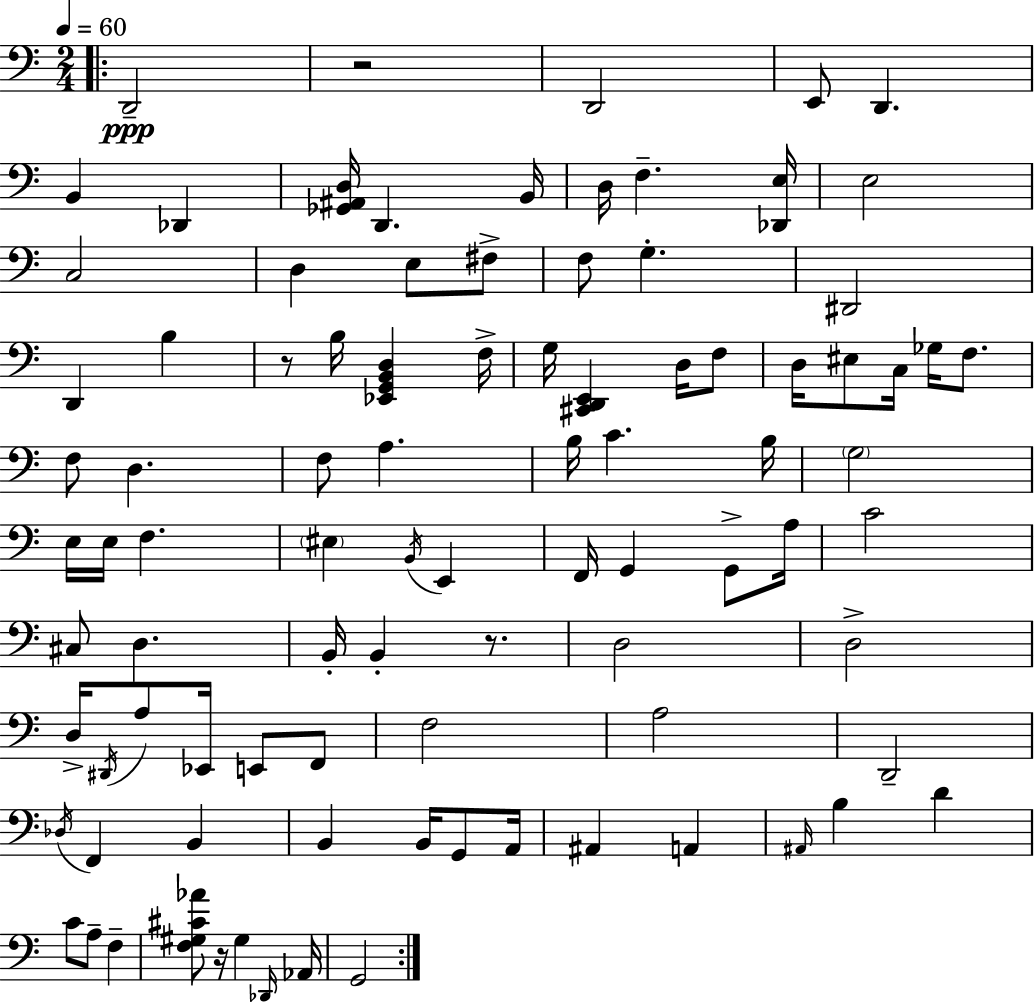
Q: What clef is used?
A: bass